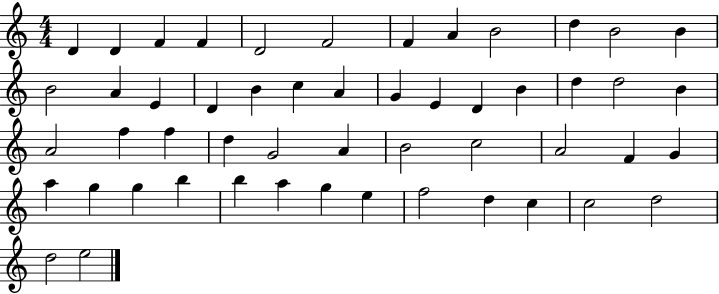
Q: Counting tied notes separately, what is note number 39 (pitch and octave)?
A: G5